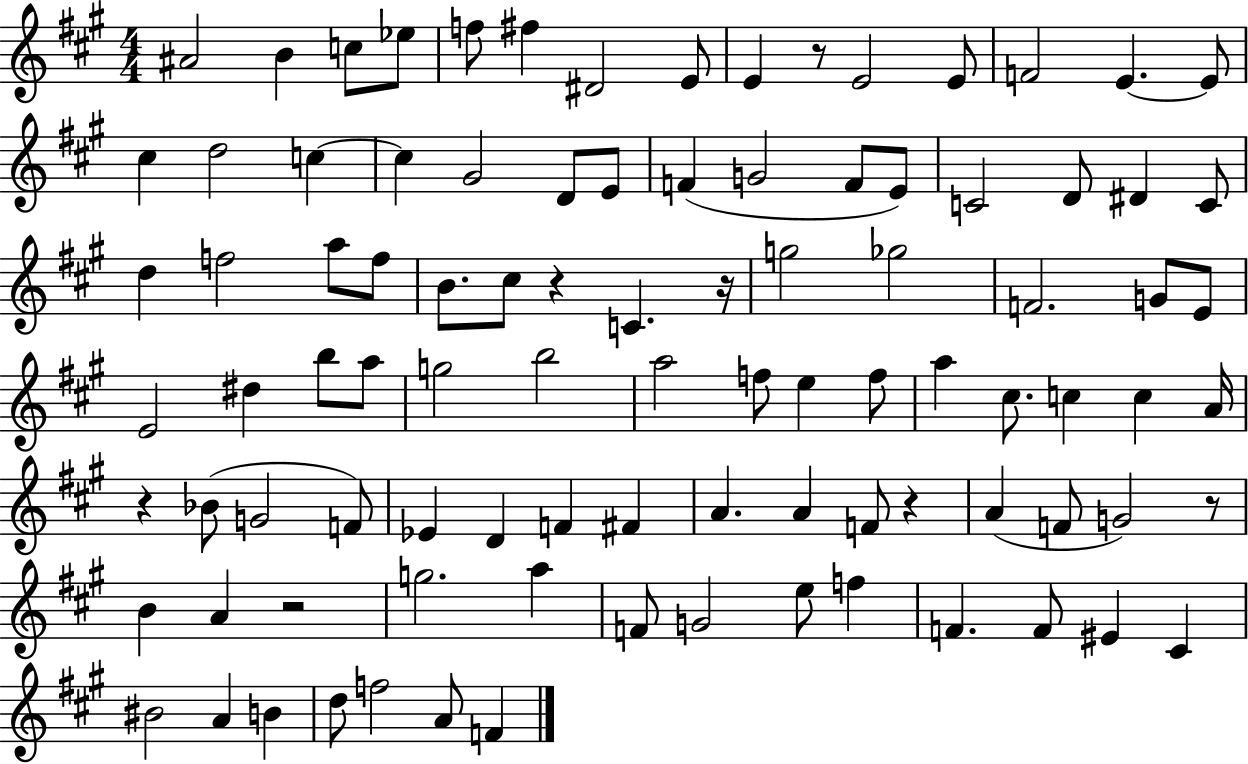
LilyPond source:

{
  \clef treble
  \numericTimeSignature
  \time 4/4
  \key a \major
  ais'2 b'4 c''8 ees''8 | f''8 fis''4 dis'2 e'8 | e'4 r8 e'2 e'8 | f'2 e'4.~ e'8 | \break cis''4 d''2 c''4~ | c''4 gis'2 d'8 e'8 | f'4( g'2 f'8 e'8) | c'2 d'8 dis'4 c'8 | \break d''4 f''2 a''8 f''8 | b'8. cis''8 r4 c'4. r16 | g''2 ges''2 | f'2. g'8 e'8 | \break e'2 dis''4 b''8 a''8 | g''2 b''2 | a''2 f''8 e''4 f''8 | a''4 cis''8. c''4 c''4 a'16 | \break r4 bes'8( g'2 f'8) | ees'4 d'4 f'4 fis'4 | a'4. a'4 f'8 r4 | a'4( f'8 g'2) r8 | \break b'4 a'4 r2 | g''2. a''4 | f'8 g'2 e''8 f''4 | f'4. f'8 eis'4 cis'4 | \break bis'2 a'4 b'4 | d''8 f''2 a'8 f'4 | \bar "|."
}